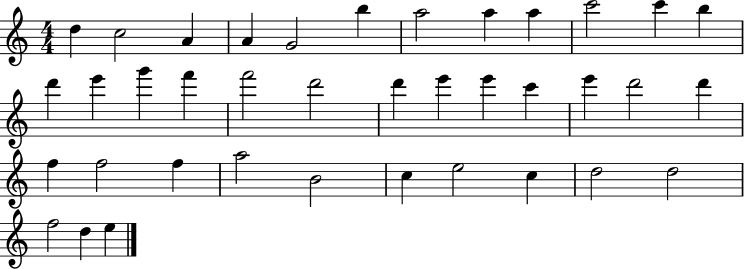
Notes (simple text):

D5/q C5/h A4/q A4/q G4/h B5/q A5/h A5/q A5/q C6/h C6/q B5/q D6/q E6/q G6/q F6/q F6/h D6/h D6/q E6/q E6/q C6/q E6/q D6/h D6/q F5/q F5/h F5/q A5/h B4/h C5/q E5/h C5/q D5/h D5/h F5/h D5/q E5/q